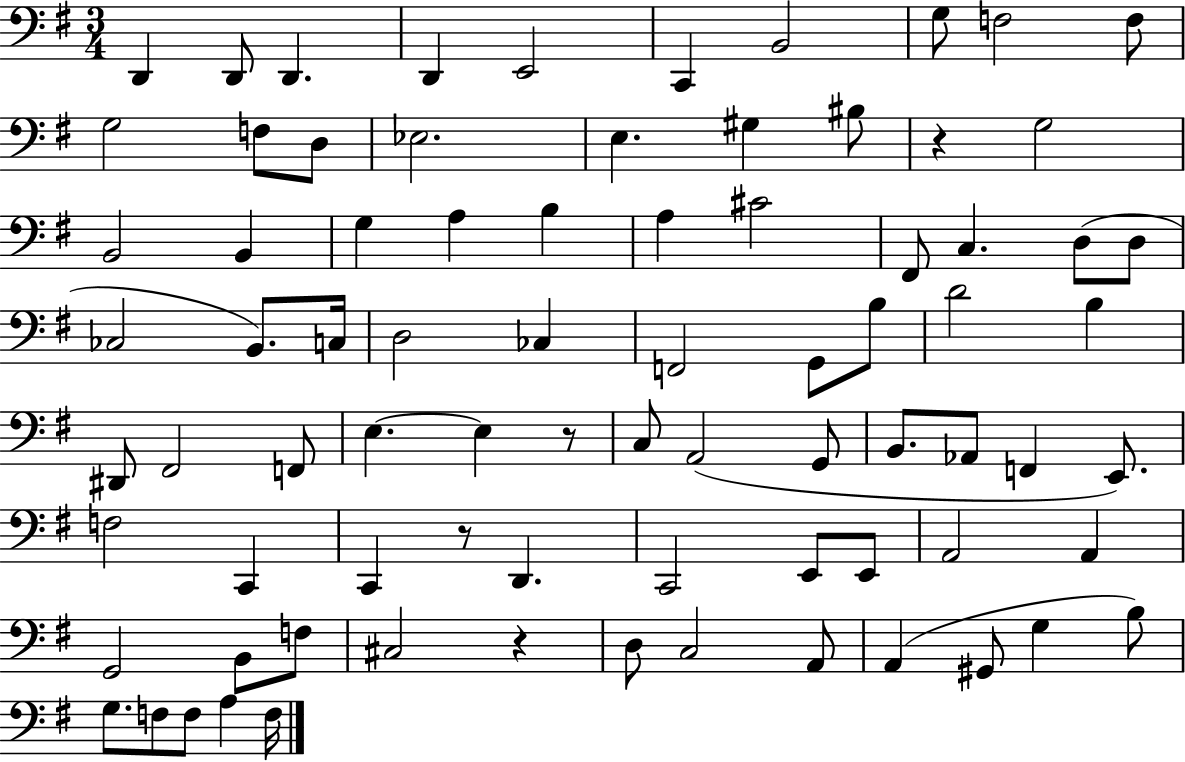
{
  \clef bass
  \numericTimeSignature
  \time 3/4
  \key g \major
  d,4 d,8 d,4. | d,4 e,2 | c,4 b,2 | g8 f2 f8 | \break g2 f8 d8 | ees2. | e4. gis4 bis8 | r4 g2 | \break b,2 b,4 | g4 a4 b4 | a4 cis'2 | fis,8 c4. d8( d8 | \break ces2 b,8.) c16 | d2 ces4 | f,2 g,8 b8 | d'2 b4 | \break dis,8 fis,2 f,8 | e4.~ e4 r8 | c8 a,2( g,8 | b,8. aes,8 f,4 e,8.) | \break f2 c,4 | c,4 r8 d,4. | c,2 e,8 e,8 | a,2 a,4 | \break g,2 b,8 f8 | cis2 r4 | d8 c2 a,8 | a,4( gis,8 g4 b8) | \break g8. f8 f8 a4 f16 | \bar "|."
}